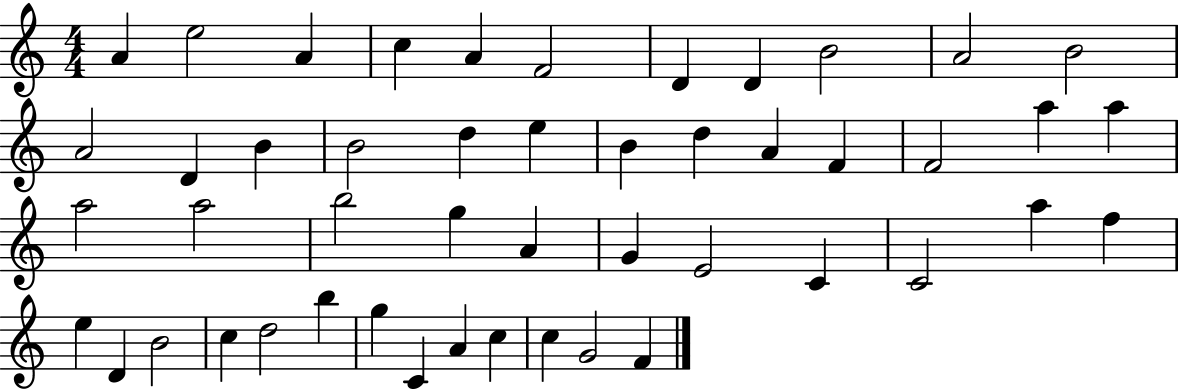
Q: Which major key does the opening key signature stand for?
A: C major